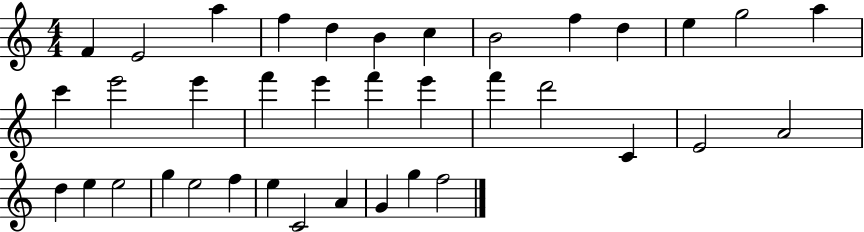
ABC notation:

X:1
T:
M:4/4
L:1/8
K:C
F2 E4 a2 | f2 d2 B2 c2 | B4 f2 d2 | e2 g4 a2 |
c'2 e'4 e'2 | f'2 e'2 f'2 e'2 | f'2 d'4 C2 | E4 A4 |
d2 e2 e4 | g2 e4 f2 | e2 C4 A2 | G2 g2 f4 |]